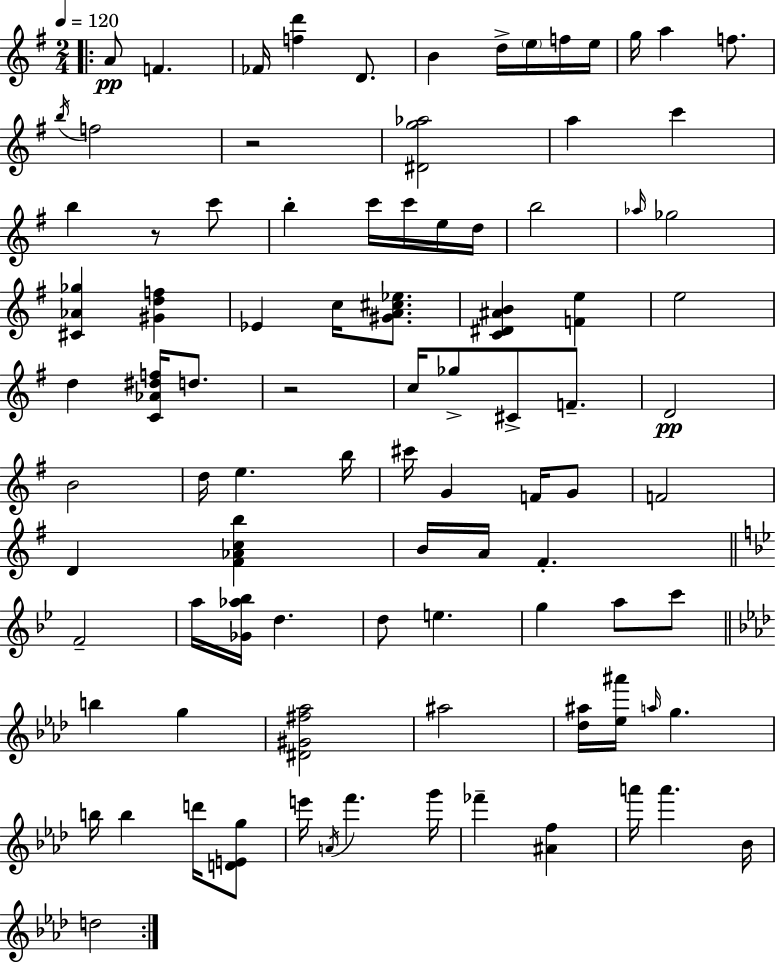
X:1
T:
M:2/4
L:1/8
Q:1/4=120
K:Em
|: !pp!A =F3 | _F/2 [=fd']2 D3/2 | B2 !accent!d/2 e/2 =f/2 e/2 | g/2 a2 =f3/2 |
{/b/2} =f4 | z4 | [^Dg_a]4 | a2 c'2 |
b2 z c' | .b2 c'/2 c'/2 e/2 d/2 | b4 | {_a/2} _g4 |
[^C_A_g]2 [^Gd=f]2 | _E2 c/2 [^GA^c_e]3/2 | [C^D^AB]2 [=Fe]2 | e4 |
d2 [C_A^d=f]/2 =d3/2 | z4 | c/2 !accent!_g !accent!^C !tenuto!=F3/2 | !pp!D4 |
B4 | d/2 e3 b/2 | ^c'/2 G2 =F/2 G | =F4 |
D2 [F_Acb]2 | B/2 A/2 .F3 ||
K:Bb
!tenuto!F4 | a/2 [_G_ab]/2 d3 | d =e3 | g2 a c' ||
K:Fm
=b2 g2 | [^D^G^fa]4 | ^a4 | [d^a]/2 [e^a']/2 {=a/2} g3 |
=b/2 =b2 =d'/2 [=D=Eg] | =e'/2 {/=A/2} f'3 g'/2 | !tenuto!_f'2 [^A=f]2 | =a'/2 =a'3 B/2 |
=d4 :|